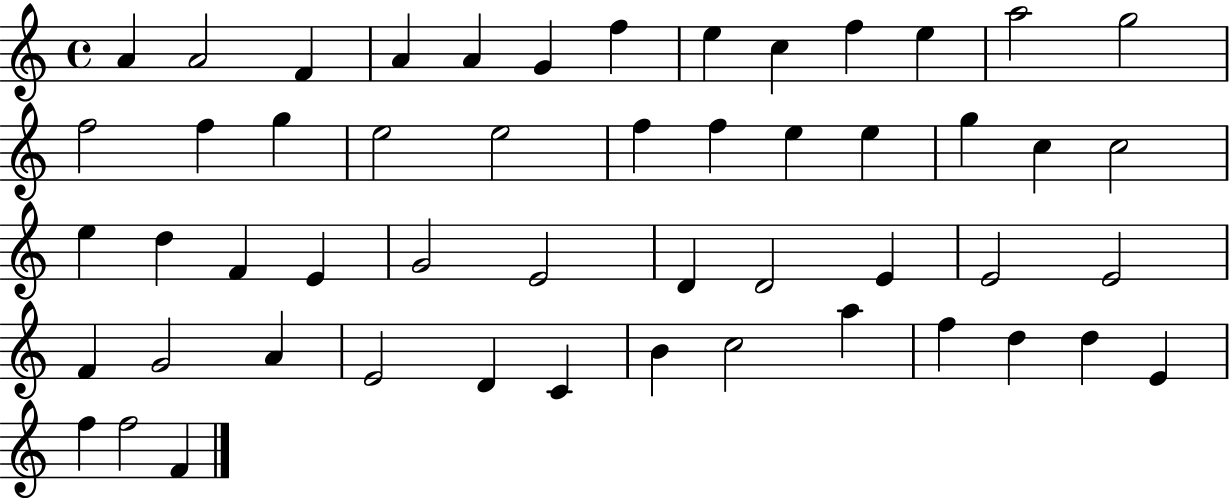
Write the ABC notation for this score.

X:1
T:
M:C
L:1/8
K:C
A2 A4 F2 | A2 A2 G2 f2 | e2 c2 f2 e2 | a4 g4 |
f4 f2 g2 | e4 e4 | f2 f2 e2 e2 | g2 c2 c4 |
e2 d2 F2 E2 | G4 E4 | D2 D4 E2 | E4 E4 |
F2 G4 A2 | E4 D2 C2 | B2 c4 a2 | f2 d2 d2 E2 |
f2 f4 F2 |]